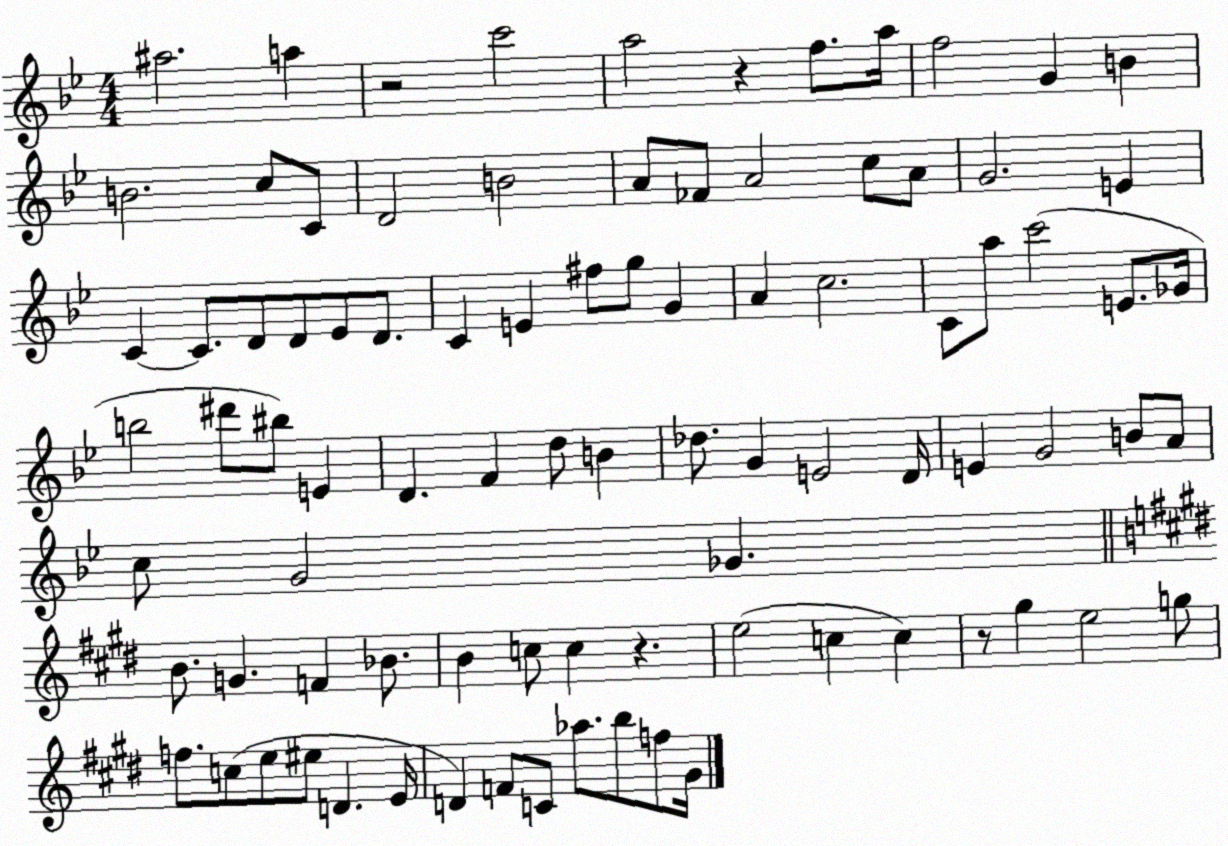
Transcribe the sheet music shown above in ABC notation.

X:1
T:
M:4/4
L:1/8
K:Bb
^a6 =a2 | z4 c'4 | a4 z2 f3/2 a/2 | f4 G2 =B2 |
=B6 c C | D4 =B4 | A _F A4 c A | G6 =E2 |
C2- C3/2 D D E D3/2 | C2 =E2 ^f g G2 | A2 c6 | C a (c'4 =E3/2 _G/2 |
=b4 ^d' ^b) =E2 | D3 F2 d =B2 | _d3/2 G2 =E4 =D/2 | =E2 G4 =B A |
c G4 _G3 ||
K:E
B3/2 =G3 =F2 _B3/2 | B2 =c =c2 z3 | (e4 =c2 =c2) | z g2 e4 =g |
=f3/2 (=c e ^e =D3 =E/2 | =D2) =F =C _a3/2 b =f G/2 |]